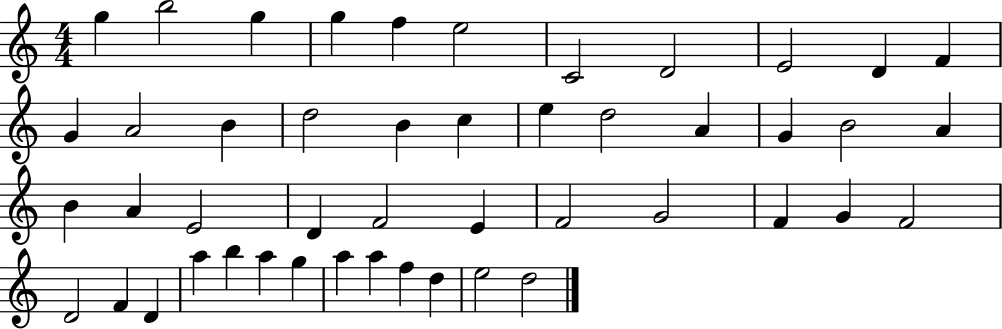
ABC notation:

X:1
T:
M:4/4
L:1/8
K:C
g2 b4 g2 | g2 f2 e4 | C4 D4 | E4 D2 F2 |
G2 A4 B2 | d4 B2 c2 | e2 d4 A2 | G2 B4 A2 |
B2 A2 E4 | D2 F4 E2 | F4 G4 | F2 G2 F4 |
D4 F2 D2 | a2 b2 a2 g2 | a2 a2 f2 d2 | e4 d4 |]